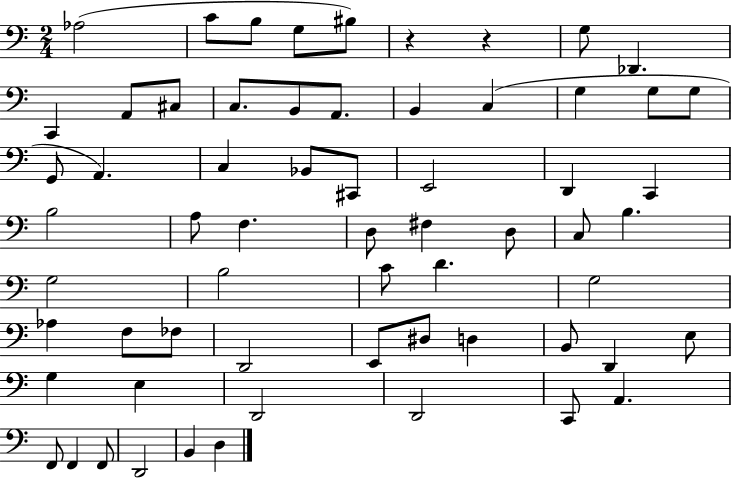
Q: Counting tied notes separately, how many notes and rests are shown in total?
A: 63